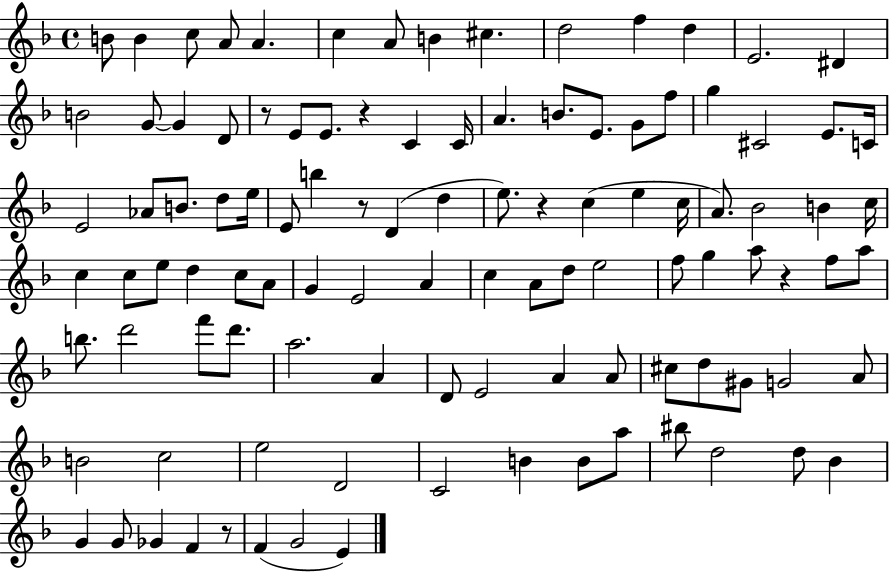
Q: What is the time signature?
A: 4/4